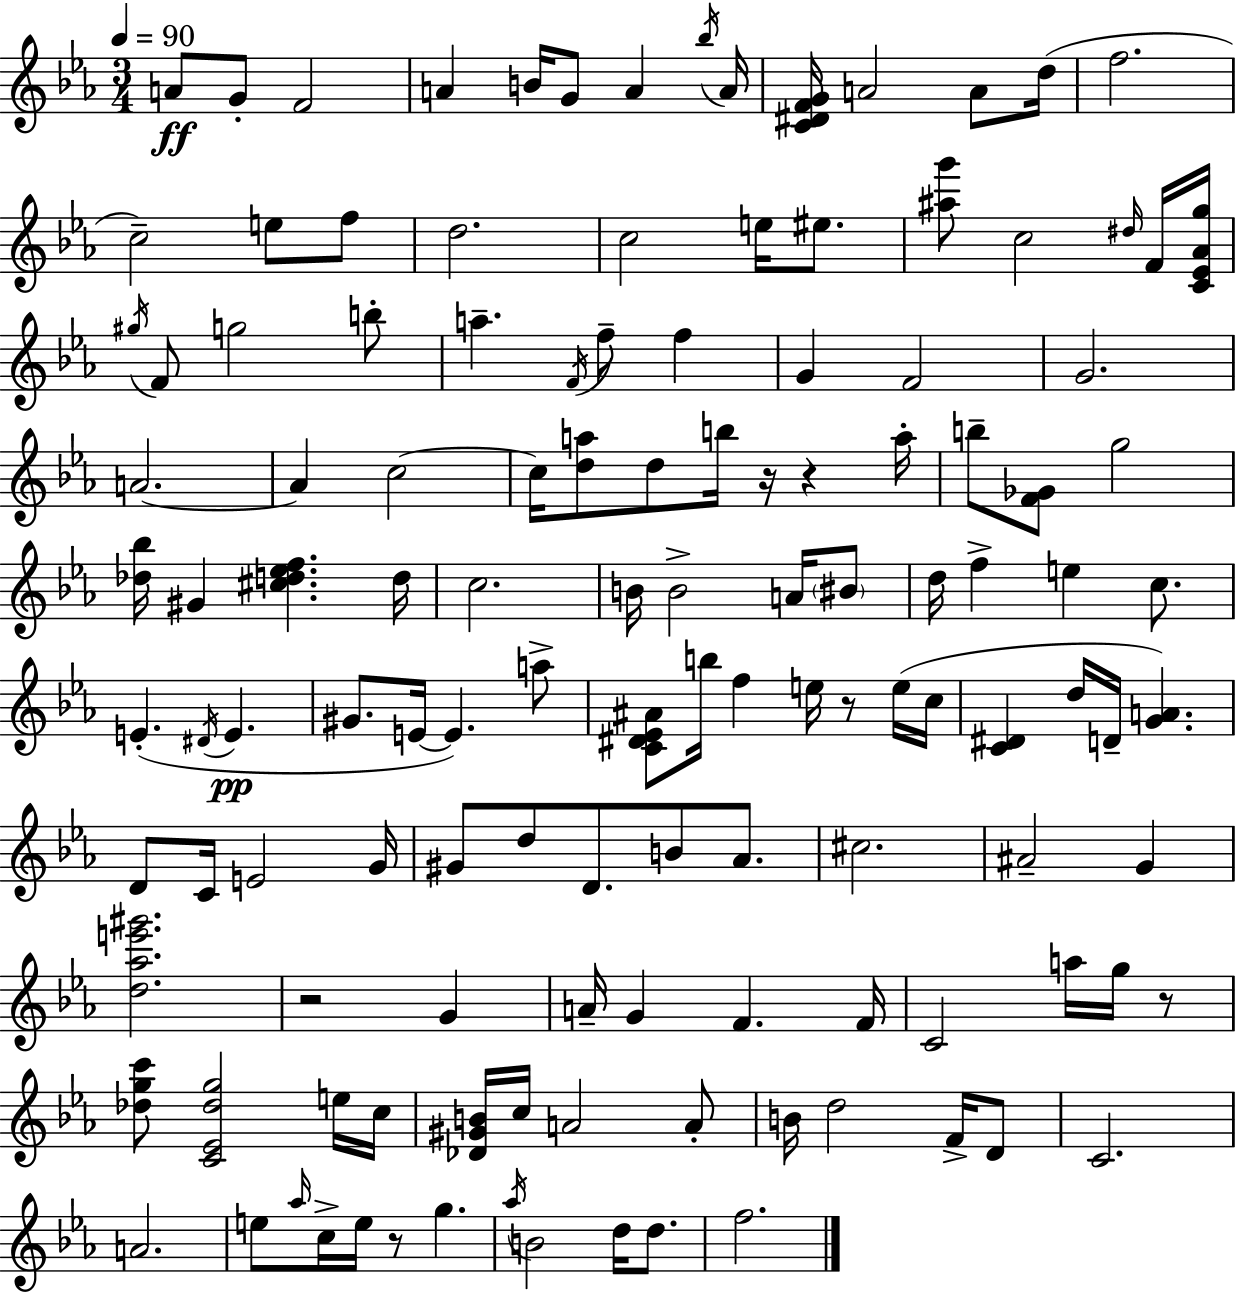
A4/e G4/e F4/h A4/q B4/s G4/e A4/q {Bb5/s} A4/s [C4,D#4,F4,G4]/s A4/h A4/e D5/s F5/h. C5/h E5/e F5/e D5/h. C5/h E5/s E#5/e. [A#5,G6]/e C5/h {D#5/s} F4/s [C4,Eb4,Ab4,G5]/s {G#5/s} F4/e G5/h B5/e A5/q. {F4/s} F5/e F5/q G4/q F4/h G4/h. A4/h. A4/q C5/h C5/s [D5,A5]/e D5/e B5/s R/s R/q A5/s B5/e [F4,Gb4]/e G5/h [Db5,Bb5]/s G#4/q [C#5,D5,Eb5,F5]/q. D5/s C5/h. B4/s B4/h A4/s B#4/e D5/s F5/q E5/q C5/e. E4/q. {D#4/s} E4/q. G#4/e. E4/s E4/q. A5/e [C4,D#4,Eb4,A#4]/e B5/s F5/q E5/s R/e E5/s C5/s [C4,D#4]/q D5/s D4/s [G4,A4]/q. D4/e C4/s E4/h G4/s G#4/e D5/e D4/e. B4/e Ab4/e. C#5/h. A#4/h G4/q [D5,Ab5,E6,G#6]/h. R/h G4/q A4/s G4/q F4/q. F4/s C4/h A5/s G5/s R/e [Db5,G5,C6]/e [C4,Eb4,Db5,G5]/h E5/s C5/s [Db4,G#4,B4]/s C5/s A4/h A4/e B4/s D5/h F4/s D4/e C4/h. A4/h. E5/e {Ab5/s} C5/s E5/s R/e G5/q. {Ab5/s} B4/h D5/s D5/e. F5/h.